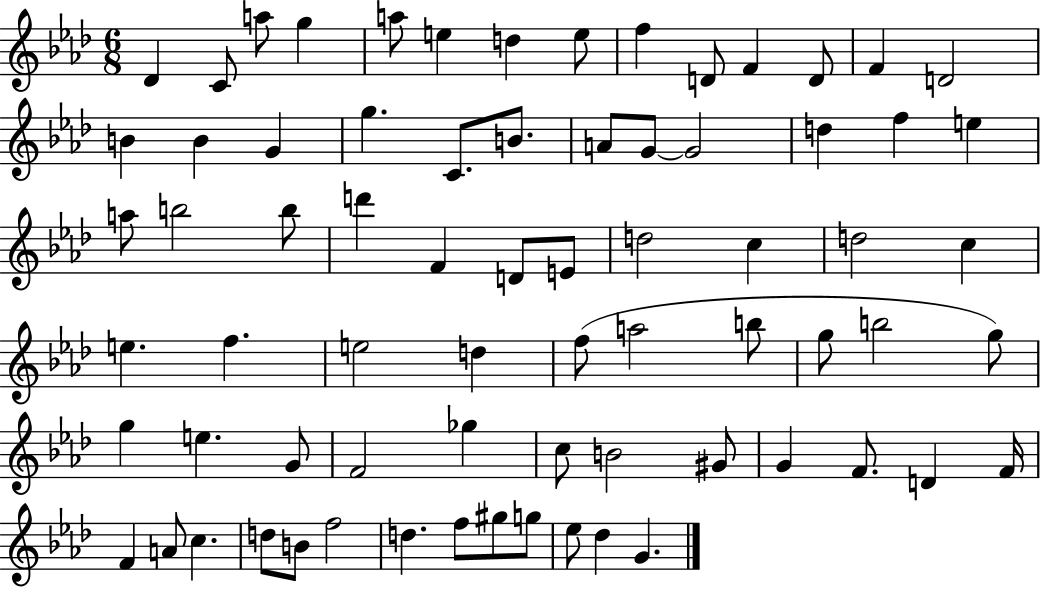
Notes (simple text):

Db4/q C4/e A5/e G5/q A5/e E5/q D5/q E5/e F5/q D4/e F4/q D4/e F4/q D4/h B4/q B4/q G4/q G5/q. C4/e. B4/e. A4/e G4/e G4/h D5/q F5/q E5/q A5/e B5/h B5/e D6/q F4/q D4/e E4/e D5/h C5/q D5/h C5/q E5/q. F5/q. E5/h D5/q F5/e A5/h B5/e G5/e B5/h G5/e G5/q E5/q. G4/e F4/h Gb5/q C5/e B4/h G#4/e G4/q F4/e. D4/q F4/s F4/q A4/e C5/q. D5/e B4/e F5/h D5/q. F5/e G#5/e G5/e Eb5/e Db5/q G4/q.